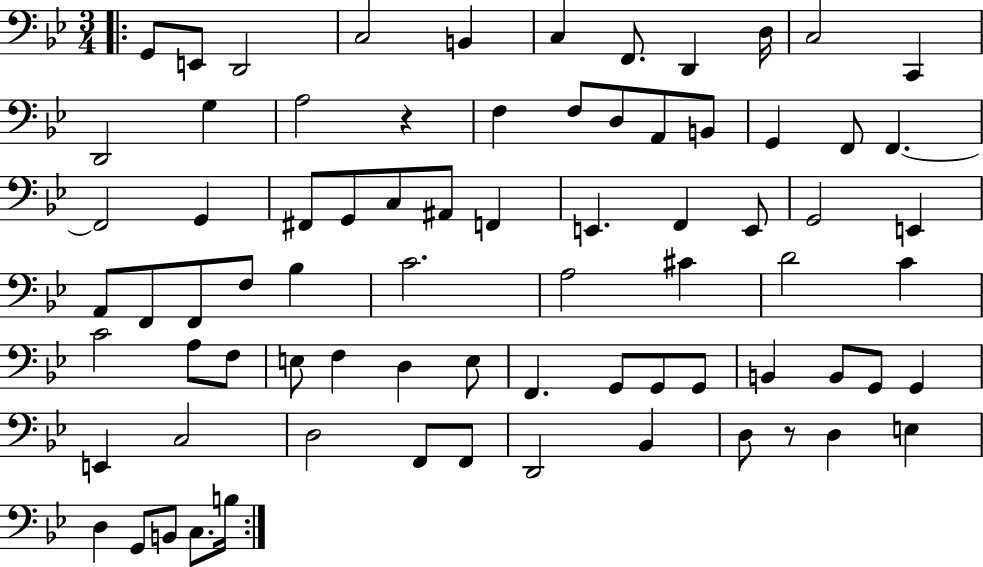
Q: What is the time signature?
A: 3/4